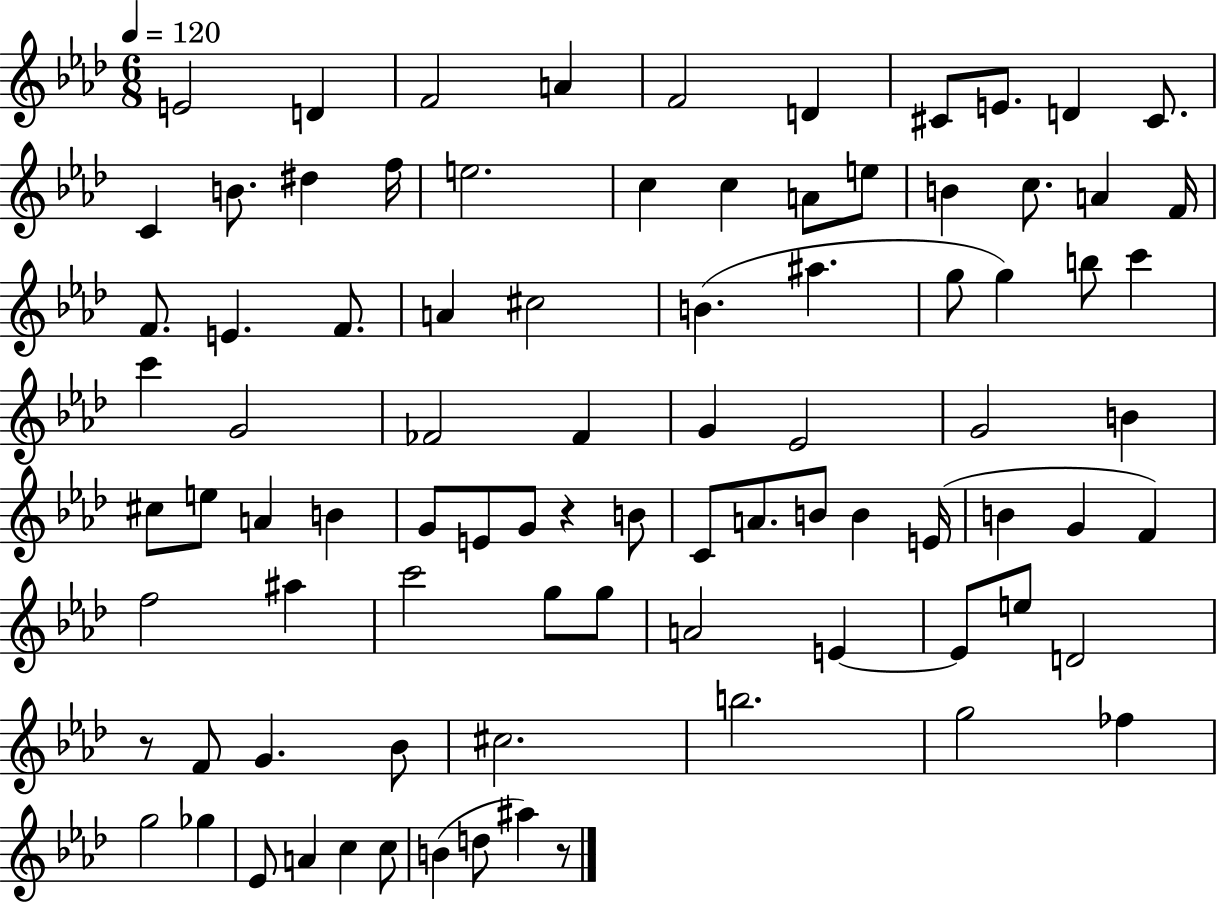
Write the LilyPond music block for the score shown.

{
  \clef treble
  \numericTimeSignature
  \time 6/8
  \key aes \major
  \tempo 4 = 120
  e'2 d'4 | f'2 a'4 | f'2 d'4 | cis'8 e'8. d'4 cis'8. | \break c'4 b'8. dis''4 f''16 | e''2. | c''4 c''4 a'8 e''8 | b'4 c''8. a'4 f'16 | \break f'8. e'4. f'8. | a'4 cis''2 | b'4.( ais''4. | g''8 g''4) b''8 c'''4 | \break c'''4 g'2 | fes'2 fes'4 | g'4 ees'2 | g'2 b'4 | \break cis''8 e''8 a'4 b'4 | g'8 e'8 g'8 r4 b'8 | c'8 a'8. b'8 b'4 e'16( | b'4 g'4 f'4) | \break f''2 ais''4 | c'''2 g''8 g''8 | a'2 e'4~ | e'8 e''8 d'2 | \break r8 f'8 g'4. bes'8 | cis''2. | b''2. | g''2 fes''4 | \break g''2 ges''4 | ees'8 a'4 c''4 c''8 | b'4( d''8 ais''4) r8 | \bar "|."
}